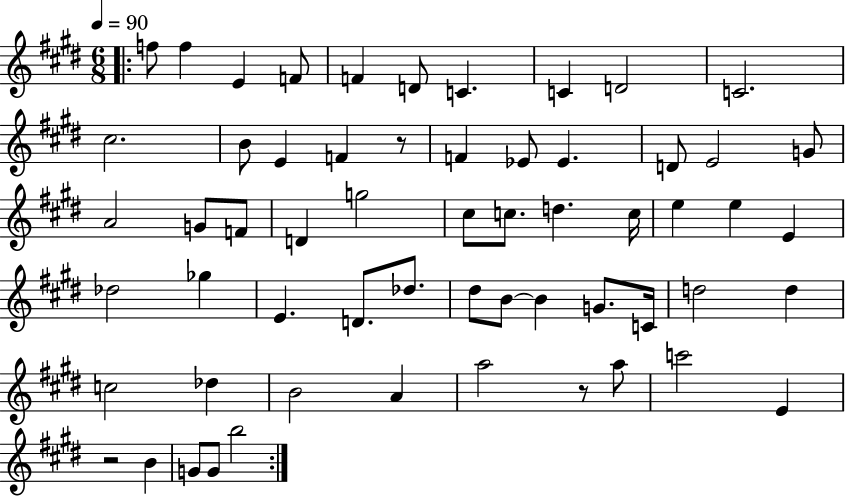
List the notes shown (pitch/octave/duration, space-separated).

F5/e F5/q E4/q F4/e F4/q D4/e C4/q. C4/q D4/h C4/h. C#5/h. B4/e E4/q F4/q R/e F4/q Eb4/e Eb4/q. D4/e E4/h G4/e A4/h G4/e F4/e D4/q G5/h C#5/e C5/e. D5/q. C5/s E5/q E5/q E4/q Db5/h Gb5/q E4/q. D4/e. Db5/e. D#5/e B4/e B4/q G4/e. C4/s D5/h D5/q C5/h Db5/q B4/h A4/q A5/h R/e A5/e C6/h E4/q R/h B4/q G4/e G4/e B5/h